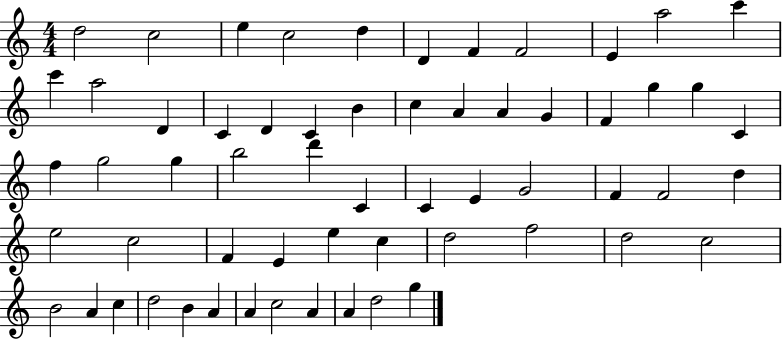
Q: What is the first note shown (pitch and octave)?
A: D5